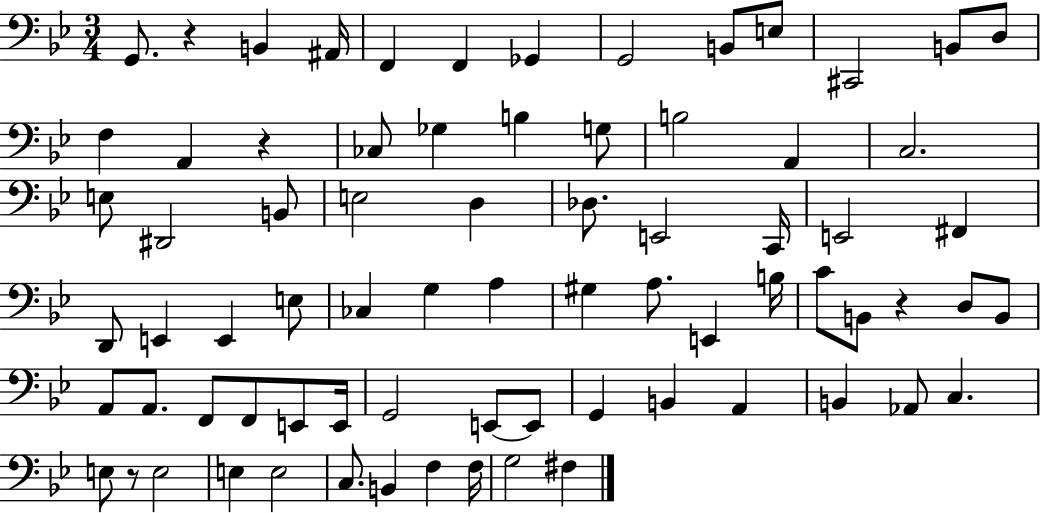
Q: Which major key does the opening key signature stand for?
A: Bb major